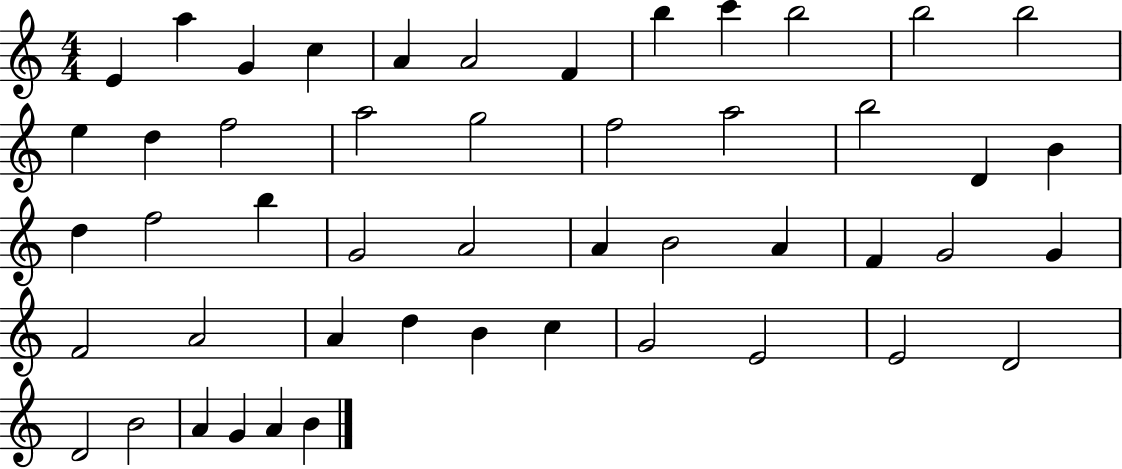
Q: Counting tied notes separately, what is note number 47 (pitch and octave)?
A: G4